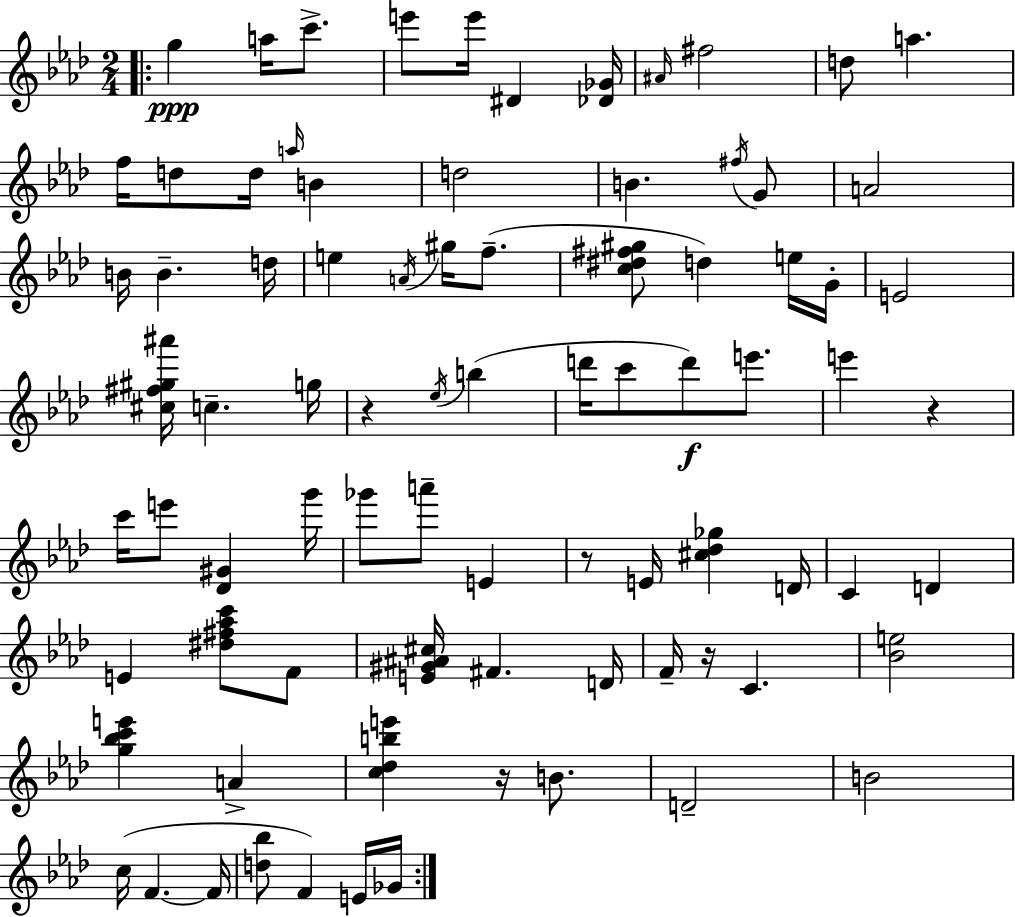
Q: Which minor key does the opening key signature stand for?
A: F minor